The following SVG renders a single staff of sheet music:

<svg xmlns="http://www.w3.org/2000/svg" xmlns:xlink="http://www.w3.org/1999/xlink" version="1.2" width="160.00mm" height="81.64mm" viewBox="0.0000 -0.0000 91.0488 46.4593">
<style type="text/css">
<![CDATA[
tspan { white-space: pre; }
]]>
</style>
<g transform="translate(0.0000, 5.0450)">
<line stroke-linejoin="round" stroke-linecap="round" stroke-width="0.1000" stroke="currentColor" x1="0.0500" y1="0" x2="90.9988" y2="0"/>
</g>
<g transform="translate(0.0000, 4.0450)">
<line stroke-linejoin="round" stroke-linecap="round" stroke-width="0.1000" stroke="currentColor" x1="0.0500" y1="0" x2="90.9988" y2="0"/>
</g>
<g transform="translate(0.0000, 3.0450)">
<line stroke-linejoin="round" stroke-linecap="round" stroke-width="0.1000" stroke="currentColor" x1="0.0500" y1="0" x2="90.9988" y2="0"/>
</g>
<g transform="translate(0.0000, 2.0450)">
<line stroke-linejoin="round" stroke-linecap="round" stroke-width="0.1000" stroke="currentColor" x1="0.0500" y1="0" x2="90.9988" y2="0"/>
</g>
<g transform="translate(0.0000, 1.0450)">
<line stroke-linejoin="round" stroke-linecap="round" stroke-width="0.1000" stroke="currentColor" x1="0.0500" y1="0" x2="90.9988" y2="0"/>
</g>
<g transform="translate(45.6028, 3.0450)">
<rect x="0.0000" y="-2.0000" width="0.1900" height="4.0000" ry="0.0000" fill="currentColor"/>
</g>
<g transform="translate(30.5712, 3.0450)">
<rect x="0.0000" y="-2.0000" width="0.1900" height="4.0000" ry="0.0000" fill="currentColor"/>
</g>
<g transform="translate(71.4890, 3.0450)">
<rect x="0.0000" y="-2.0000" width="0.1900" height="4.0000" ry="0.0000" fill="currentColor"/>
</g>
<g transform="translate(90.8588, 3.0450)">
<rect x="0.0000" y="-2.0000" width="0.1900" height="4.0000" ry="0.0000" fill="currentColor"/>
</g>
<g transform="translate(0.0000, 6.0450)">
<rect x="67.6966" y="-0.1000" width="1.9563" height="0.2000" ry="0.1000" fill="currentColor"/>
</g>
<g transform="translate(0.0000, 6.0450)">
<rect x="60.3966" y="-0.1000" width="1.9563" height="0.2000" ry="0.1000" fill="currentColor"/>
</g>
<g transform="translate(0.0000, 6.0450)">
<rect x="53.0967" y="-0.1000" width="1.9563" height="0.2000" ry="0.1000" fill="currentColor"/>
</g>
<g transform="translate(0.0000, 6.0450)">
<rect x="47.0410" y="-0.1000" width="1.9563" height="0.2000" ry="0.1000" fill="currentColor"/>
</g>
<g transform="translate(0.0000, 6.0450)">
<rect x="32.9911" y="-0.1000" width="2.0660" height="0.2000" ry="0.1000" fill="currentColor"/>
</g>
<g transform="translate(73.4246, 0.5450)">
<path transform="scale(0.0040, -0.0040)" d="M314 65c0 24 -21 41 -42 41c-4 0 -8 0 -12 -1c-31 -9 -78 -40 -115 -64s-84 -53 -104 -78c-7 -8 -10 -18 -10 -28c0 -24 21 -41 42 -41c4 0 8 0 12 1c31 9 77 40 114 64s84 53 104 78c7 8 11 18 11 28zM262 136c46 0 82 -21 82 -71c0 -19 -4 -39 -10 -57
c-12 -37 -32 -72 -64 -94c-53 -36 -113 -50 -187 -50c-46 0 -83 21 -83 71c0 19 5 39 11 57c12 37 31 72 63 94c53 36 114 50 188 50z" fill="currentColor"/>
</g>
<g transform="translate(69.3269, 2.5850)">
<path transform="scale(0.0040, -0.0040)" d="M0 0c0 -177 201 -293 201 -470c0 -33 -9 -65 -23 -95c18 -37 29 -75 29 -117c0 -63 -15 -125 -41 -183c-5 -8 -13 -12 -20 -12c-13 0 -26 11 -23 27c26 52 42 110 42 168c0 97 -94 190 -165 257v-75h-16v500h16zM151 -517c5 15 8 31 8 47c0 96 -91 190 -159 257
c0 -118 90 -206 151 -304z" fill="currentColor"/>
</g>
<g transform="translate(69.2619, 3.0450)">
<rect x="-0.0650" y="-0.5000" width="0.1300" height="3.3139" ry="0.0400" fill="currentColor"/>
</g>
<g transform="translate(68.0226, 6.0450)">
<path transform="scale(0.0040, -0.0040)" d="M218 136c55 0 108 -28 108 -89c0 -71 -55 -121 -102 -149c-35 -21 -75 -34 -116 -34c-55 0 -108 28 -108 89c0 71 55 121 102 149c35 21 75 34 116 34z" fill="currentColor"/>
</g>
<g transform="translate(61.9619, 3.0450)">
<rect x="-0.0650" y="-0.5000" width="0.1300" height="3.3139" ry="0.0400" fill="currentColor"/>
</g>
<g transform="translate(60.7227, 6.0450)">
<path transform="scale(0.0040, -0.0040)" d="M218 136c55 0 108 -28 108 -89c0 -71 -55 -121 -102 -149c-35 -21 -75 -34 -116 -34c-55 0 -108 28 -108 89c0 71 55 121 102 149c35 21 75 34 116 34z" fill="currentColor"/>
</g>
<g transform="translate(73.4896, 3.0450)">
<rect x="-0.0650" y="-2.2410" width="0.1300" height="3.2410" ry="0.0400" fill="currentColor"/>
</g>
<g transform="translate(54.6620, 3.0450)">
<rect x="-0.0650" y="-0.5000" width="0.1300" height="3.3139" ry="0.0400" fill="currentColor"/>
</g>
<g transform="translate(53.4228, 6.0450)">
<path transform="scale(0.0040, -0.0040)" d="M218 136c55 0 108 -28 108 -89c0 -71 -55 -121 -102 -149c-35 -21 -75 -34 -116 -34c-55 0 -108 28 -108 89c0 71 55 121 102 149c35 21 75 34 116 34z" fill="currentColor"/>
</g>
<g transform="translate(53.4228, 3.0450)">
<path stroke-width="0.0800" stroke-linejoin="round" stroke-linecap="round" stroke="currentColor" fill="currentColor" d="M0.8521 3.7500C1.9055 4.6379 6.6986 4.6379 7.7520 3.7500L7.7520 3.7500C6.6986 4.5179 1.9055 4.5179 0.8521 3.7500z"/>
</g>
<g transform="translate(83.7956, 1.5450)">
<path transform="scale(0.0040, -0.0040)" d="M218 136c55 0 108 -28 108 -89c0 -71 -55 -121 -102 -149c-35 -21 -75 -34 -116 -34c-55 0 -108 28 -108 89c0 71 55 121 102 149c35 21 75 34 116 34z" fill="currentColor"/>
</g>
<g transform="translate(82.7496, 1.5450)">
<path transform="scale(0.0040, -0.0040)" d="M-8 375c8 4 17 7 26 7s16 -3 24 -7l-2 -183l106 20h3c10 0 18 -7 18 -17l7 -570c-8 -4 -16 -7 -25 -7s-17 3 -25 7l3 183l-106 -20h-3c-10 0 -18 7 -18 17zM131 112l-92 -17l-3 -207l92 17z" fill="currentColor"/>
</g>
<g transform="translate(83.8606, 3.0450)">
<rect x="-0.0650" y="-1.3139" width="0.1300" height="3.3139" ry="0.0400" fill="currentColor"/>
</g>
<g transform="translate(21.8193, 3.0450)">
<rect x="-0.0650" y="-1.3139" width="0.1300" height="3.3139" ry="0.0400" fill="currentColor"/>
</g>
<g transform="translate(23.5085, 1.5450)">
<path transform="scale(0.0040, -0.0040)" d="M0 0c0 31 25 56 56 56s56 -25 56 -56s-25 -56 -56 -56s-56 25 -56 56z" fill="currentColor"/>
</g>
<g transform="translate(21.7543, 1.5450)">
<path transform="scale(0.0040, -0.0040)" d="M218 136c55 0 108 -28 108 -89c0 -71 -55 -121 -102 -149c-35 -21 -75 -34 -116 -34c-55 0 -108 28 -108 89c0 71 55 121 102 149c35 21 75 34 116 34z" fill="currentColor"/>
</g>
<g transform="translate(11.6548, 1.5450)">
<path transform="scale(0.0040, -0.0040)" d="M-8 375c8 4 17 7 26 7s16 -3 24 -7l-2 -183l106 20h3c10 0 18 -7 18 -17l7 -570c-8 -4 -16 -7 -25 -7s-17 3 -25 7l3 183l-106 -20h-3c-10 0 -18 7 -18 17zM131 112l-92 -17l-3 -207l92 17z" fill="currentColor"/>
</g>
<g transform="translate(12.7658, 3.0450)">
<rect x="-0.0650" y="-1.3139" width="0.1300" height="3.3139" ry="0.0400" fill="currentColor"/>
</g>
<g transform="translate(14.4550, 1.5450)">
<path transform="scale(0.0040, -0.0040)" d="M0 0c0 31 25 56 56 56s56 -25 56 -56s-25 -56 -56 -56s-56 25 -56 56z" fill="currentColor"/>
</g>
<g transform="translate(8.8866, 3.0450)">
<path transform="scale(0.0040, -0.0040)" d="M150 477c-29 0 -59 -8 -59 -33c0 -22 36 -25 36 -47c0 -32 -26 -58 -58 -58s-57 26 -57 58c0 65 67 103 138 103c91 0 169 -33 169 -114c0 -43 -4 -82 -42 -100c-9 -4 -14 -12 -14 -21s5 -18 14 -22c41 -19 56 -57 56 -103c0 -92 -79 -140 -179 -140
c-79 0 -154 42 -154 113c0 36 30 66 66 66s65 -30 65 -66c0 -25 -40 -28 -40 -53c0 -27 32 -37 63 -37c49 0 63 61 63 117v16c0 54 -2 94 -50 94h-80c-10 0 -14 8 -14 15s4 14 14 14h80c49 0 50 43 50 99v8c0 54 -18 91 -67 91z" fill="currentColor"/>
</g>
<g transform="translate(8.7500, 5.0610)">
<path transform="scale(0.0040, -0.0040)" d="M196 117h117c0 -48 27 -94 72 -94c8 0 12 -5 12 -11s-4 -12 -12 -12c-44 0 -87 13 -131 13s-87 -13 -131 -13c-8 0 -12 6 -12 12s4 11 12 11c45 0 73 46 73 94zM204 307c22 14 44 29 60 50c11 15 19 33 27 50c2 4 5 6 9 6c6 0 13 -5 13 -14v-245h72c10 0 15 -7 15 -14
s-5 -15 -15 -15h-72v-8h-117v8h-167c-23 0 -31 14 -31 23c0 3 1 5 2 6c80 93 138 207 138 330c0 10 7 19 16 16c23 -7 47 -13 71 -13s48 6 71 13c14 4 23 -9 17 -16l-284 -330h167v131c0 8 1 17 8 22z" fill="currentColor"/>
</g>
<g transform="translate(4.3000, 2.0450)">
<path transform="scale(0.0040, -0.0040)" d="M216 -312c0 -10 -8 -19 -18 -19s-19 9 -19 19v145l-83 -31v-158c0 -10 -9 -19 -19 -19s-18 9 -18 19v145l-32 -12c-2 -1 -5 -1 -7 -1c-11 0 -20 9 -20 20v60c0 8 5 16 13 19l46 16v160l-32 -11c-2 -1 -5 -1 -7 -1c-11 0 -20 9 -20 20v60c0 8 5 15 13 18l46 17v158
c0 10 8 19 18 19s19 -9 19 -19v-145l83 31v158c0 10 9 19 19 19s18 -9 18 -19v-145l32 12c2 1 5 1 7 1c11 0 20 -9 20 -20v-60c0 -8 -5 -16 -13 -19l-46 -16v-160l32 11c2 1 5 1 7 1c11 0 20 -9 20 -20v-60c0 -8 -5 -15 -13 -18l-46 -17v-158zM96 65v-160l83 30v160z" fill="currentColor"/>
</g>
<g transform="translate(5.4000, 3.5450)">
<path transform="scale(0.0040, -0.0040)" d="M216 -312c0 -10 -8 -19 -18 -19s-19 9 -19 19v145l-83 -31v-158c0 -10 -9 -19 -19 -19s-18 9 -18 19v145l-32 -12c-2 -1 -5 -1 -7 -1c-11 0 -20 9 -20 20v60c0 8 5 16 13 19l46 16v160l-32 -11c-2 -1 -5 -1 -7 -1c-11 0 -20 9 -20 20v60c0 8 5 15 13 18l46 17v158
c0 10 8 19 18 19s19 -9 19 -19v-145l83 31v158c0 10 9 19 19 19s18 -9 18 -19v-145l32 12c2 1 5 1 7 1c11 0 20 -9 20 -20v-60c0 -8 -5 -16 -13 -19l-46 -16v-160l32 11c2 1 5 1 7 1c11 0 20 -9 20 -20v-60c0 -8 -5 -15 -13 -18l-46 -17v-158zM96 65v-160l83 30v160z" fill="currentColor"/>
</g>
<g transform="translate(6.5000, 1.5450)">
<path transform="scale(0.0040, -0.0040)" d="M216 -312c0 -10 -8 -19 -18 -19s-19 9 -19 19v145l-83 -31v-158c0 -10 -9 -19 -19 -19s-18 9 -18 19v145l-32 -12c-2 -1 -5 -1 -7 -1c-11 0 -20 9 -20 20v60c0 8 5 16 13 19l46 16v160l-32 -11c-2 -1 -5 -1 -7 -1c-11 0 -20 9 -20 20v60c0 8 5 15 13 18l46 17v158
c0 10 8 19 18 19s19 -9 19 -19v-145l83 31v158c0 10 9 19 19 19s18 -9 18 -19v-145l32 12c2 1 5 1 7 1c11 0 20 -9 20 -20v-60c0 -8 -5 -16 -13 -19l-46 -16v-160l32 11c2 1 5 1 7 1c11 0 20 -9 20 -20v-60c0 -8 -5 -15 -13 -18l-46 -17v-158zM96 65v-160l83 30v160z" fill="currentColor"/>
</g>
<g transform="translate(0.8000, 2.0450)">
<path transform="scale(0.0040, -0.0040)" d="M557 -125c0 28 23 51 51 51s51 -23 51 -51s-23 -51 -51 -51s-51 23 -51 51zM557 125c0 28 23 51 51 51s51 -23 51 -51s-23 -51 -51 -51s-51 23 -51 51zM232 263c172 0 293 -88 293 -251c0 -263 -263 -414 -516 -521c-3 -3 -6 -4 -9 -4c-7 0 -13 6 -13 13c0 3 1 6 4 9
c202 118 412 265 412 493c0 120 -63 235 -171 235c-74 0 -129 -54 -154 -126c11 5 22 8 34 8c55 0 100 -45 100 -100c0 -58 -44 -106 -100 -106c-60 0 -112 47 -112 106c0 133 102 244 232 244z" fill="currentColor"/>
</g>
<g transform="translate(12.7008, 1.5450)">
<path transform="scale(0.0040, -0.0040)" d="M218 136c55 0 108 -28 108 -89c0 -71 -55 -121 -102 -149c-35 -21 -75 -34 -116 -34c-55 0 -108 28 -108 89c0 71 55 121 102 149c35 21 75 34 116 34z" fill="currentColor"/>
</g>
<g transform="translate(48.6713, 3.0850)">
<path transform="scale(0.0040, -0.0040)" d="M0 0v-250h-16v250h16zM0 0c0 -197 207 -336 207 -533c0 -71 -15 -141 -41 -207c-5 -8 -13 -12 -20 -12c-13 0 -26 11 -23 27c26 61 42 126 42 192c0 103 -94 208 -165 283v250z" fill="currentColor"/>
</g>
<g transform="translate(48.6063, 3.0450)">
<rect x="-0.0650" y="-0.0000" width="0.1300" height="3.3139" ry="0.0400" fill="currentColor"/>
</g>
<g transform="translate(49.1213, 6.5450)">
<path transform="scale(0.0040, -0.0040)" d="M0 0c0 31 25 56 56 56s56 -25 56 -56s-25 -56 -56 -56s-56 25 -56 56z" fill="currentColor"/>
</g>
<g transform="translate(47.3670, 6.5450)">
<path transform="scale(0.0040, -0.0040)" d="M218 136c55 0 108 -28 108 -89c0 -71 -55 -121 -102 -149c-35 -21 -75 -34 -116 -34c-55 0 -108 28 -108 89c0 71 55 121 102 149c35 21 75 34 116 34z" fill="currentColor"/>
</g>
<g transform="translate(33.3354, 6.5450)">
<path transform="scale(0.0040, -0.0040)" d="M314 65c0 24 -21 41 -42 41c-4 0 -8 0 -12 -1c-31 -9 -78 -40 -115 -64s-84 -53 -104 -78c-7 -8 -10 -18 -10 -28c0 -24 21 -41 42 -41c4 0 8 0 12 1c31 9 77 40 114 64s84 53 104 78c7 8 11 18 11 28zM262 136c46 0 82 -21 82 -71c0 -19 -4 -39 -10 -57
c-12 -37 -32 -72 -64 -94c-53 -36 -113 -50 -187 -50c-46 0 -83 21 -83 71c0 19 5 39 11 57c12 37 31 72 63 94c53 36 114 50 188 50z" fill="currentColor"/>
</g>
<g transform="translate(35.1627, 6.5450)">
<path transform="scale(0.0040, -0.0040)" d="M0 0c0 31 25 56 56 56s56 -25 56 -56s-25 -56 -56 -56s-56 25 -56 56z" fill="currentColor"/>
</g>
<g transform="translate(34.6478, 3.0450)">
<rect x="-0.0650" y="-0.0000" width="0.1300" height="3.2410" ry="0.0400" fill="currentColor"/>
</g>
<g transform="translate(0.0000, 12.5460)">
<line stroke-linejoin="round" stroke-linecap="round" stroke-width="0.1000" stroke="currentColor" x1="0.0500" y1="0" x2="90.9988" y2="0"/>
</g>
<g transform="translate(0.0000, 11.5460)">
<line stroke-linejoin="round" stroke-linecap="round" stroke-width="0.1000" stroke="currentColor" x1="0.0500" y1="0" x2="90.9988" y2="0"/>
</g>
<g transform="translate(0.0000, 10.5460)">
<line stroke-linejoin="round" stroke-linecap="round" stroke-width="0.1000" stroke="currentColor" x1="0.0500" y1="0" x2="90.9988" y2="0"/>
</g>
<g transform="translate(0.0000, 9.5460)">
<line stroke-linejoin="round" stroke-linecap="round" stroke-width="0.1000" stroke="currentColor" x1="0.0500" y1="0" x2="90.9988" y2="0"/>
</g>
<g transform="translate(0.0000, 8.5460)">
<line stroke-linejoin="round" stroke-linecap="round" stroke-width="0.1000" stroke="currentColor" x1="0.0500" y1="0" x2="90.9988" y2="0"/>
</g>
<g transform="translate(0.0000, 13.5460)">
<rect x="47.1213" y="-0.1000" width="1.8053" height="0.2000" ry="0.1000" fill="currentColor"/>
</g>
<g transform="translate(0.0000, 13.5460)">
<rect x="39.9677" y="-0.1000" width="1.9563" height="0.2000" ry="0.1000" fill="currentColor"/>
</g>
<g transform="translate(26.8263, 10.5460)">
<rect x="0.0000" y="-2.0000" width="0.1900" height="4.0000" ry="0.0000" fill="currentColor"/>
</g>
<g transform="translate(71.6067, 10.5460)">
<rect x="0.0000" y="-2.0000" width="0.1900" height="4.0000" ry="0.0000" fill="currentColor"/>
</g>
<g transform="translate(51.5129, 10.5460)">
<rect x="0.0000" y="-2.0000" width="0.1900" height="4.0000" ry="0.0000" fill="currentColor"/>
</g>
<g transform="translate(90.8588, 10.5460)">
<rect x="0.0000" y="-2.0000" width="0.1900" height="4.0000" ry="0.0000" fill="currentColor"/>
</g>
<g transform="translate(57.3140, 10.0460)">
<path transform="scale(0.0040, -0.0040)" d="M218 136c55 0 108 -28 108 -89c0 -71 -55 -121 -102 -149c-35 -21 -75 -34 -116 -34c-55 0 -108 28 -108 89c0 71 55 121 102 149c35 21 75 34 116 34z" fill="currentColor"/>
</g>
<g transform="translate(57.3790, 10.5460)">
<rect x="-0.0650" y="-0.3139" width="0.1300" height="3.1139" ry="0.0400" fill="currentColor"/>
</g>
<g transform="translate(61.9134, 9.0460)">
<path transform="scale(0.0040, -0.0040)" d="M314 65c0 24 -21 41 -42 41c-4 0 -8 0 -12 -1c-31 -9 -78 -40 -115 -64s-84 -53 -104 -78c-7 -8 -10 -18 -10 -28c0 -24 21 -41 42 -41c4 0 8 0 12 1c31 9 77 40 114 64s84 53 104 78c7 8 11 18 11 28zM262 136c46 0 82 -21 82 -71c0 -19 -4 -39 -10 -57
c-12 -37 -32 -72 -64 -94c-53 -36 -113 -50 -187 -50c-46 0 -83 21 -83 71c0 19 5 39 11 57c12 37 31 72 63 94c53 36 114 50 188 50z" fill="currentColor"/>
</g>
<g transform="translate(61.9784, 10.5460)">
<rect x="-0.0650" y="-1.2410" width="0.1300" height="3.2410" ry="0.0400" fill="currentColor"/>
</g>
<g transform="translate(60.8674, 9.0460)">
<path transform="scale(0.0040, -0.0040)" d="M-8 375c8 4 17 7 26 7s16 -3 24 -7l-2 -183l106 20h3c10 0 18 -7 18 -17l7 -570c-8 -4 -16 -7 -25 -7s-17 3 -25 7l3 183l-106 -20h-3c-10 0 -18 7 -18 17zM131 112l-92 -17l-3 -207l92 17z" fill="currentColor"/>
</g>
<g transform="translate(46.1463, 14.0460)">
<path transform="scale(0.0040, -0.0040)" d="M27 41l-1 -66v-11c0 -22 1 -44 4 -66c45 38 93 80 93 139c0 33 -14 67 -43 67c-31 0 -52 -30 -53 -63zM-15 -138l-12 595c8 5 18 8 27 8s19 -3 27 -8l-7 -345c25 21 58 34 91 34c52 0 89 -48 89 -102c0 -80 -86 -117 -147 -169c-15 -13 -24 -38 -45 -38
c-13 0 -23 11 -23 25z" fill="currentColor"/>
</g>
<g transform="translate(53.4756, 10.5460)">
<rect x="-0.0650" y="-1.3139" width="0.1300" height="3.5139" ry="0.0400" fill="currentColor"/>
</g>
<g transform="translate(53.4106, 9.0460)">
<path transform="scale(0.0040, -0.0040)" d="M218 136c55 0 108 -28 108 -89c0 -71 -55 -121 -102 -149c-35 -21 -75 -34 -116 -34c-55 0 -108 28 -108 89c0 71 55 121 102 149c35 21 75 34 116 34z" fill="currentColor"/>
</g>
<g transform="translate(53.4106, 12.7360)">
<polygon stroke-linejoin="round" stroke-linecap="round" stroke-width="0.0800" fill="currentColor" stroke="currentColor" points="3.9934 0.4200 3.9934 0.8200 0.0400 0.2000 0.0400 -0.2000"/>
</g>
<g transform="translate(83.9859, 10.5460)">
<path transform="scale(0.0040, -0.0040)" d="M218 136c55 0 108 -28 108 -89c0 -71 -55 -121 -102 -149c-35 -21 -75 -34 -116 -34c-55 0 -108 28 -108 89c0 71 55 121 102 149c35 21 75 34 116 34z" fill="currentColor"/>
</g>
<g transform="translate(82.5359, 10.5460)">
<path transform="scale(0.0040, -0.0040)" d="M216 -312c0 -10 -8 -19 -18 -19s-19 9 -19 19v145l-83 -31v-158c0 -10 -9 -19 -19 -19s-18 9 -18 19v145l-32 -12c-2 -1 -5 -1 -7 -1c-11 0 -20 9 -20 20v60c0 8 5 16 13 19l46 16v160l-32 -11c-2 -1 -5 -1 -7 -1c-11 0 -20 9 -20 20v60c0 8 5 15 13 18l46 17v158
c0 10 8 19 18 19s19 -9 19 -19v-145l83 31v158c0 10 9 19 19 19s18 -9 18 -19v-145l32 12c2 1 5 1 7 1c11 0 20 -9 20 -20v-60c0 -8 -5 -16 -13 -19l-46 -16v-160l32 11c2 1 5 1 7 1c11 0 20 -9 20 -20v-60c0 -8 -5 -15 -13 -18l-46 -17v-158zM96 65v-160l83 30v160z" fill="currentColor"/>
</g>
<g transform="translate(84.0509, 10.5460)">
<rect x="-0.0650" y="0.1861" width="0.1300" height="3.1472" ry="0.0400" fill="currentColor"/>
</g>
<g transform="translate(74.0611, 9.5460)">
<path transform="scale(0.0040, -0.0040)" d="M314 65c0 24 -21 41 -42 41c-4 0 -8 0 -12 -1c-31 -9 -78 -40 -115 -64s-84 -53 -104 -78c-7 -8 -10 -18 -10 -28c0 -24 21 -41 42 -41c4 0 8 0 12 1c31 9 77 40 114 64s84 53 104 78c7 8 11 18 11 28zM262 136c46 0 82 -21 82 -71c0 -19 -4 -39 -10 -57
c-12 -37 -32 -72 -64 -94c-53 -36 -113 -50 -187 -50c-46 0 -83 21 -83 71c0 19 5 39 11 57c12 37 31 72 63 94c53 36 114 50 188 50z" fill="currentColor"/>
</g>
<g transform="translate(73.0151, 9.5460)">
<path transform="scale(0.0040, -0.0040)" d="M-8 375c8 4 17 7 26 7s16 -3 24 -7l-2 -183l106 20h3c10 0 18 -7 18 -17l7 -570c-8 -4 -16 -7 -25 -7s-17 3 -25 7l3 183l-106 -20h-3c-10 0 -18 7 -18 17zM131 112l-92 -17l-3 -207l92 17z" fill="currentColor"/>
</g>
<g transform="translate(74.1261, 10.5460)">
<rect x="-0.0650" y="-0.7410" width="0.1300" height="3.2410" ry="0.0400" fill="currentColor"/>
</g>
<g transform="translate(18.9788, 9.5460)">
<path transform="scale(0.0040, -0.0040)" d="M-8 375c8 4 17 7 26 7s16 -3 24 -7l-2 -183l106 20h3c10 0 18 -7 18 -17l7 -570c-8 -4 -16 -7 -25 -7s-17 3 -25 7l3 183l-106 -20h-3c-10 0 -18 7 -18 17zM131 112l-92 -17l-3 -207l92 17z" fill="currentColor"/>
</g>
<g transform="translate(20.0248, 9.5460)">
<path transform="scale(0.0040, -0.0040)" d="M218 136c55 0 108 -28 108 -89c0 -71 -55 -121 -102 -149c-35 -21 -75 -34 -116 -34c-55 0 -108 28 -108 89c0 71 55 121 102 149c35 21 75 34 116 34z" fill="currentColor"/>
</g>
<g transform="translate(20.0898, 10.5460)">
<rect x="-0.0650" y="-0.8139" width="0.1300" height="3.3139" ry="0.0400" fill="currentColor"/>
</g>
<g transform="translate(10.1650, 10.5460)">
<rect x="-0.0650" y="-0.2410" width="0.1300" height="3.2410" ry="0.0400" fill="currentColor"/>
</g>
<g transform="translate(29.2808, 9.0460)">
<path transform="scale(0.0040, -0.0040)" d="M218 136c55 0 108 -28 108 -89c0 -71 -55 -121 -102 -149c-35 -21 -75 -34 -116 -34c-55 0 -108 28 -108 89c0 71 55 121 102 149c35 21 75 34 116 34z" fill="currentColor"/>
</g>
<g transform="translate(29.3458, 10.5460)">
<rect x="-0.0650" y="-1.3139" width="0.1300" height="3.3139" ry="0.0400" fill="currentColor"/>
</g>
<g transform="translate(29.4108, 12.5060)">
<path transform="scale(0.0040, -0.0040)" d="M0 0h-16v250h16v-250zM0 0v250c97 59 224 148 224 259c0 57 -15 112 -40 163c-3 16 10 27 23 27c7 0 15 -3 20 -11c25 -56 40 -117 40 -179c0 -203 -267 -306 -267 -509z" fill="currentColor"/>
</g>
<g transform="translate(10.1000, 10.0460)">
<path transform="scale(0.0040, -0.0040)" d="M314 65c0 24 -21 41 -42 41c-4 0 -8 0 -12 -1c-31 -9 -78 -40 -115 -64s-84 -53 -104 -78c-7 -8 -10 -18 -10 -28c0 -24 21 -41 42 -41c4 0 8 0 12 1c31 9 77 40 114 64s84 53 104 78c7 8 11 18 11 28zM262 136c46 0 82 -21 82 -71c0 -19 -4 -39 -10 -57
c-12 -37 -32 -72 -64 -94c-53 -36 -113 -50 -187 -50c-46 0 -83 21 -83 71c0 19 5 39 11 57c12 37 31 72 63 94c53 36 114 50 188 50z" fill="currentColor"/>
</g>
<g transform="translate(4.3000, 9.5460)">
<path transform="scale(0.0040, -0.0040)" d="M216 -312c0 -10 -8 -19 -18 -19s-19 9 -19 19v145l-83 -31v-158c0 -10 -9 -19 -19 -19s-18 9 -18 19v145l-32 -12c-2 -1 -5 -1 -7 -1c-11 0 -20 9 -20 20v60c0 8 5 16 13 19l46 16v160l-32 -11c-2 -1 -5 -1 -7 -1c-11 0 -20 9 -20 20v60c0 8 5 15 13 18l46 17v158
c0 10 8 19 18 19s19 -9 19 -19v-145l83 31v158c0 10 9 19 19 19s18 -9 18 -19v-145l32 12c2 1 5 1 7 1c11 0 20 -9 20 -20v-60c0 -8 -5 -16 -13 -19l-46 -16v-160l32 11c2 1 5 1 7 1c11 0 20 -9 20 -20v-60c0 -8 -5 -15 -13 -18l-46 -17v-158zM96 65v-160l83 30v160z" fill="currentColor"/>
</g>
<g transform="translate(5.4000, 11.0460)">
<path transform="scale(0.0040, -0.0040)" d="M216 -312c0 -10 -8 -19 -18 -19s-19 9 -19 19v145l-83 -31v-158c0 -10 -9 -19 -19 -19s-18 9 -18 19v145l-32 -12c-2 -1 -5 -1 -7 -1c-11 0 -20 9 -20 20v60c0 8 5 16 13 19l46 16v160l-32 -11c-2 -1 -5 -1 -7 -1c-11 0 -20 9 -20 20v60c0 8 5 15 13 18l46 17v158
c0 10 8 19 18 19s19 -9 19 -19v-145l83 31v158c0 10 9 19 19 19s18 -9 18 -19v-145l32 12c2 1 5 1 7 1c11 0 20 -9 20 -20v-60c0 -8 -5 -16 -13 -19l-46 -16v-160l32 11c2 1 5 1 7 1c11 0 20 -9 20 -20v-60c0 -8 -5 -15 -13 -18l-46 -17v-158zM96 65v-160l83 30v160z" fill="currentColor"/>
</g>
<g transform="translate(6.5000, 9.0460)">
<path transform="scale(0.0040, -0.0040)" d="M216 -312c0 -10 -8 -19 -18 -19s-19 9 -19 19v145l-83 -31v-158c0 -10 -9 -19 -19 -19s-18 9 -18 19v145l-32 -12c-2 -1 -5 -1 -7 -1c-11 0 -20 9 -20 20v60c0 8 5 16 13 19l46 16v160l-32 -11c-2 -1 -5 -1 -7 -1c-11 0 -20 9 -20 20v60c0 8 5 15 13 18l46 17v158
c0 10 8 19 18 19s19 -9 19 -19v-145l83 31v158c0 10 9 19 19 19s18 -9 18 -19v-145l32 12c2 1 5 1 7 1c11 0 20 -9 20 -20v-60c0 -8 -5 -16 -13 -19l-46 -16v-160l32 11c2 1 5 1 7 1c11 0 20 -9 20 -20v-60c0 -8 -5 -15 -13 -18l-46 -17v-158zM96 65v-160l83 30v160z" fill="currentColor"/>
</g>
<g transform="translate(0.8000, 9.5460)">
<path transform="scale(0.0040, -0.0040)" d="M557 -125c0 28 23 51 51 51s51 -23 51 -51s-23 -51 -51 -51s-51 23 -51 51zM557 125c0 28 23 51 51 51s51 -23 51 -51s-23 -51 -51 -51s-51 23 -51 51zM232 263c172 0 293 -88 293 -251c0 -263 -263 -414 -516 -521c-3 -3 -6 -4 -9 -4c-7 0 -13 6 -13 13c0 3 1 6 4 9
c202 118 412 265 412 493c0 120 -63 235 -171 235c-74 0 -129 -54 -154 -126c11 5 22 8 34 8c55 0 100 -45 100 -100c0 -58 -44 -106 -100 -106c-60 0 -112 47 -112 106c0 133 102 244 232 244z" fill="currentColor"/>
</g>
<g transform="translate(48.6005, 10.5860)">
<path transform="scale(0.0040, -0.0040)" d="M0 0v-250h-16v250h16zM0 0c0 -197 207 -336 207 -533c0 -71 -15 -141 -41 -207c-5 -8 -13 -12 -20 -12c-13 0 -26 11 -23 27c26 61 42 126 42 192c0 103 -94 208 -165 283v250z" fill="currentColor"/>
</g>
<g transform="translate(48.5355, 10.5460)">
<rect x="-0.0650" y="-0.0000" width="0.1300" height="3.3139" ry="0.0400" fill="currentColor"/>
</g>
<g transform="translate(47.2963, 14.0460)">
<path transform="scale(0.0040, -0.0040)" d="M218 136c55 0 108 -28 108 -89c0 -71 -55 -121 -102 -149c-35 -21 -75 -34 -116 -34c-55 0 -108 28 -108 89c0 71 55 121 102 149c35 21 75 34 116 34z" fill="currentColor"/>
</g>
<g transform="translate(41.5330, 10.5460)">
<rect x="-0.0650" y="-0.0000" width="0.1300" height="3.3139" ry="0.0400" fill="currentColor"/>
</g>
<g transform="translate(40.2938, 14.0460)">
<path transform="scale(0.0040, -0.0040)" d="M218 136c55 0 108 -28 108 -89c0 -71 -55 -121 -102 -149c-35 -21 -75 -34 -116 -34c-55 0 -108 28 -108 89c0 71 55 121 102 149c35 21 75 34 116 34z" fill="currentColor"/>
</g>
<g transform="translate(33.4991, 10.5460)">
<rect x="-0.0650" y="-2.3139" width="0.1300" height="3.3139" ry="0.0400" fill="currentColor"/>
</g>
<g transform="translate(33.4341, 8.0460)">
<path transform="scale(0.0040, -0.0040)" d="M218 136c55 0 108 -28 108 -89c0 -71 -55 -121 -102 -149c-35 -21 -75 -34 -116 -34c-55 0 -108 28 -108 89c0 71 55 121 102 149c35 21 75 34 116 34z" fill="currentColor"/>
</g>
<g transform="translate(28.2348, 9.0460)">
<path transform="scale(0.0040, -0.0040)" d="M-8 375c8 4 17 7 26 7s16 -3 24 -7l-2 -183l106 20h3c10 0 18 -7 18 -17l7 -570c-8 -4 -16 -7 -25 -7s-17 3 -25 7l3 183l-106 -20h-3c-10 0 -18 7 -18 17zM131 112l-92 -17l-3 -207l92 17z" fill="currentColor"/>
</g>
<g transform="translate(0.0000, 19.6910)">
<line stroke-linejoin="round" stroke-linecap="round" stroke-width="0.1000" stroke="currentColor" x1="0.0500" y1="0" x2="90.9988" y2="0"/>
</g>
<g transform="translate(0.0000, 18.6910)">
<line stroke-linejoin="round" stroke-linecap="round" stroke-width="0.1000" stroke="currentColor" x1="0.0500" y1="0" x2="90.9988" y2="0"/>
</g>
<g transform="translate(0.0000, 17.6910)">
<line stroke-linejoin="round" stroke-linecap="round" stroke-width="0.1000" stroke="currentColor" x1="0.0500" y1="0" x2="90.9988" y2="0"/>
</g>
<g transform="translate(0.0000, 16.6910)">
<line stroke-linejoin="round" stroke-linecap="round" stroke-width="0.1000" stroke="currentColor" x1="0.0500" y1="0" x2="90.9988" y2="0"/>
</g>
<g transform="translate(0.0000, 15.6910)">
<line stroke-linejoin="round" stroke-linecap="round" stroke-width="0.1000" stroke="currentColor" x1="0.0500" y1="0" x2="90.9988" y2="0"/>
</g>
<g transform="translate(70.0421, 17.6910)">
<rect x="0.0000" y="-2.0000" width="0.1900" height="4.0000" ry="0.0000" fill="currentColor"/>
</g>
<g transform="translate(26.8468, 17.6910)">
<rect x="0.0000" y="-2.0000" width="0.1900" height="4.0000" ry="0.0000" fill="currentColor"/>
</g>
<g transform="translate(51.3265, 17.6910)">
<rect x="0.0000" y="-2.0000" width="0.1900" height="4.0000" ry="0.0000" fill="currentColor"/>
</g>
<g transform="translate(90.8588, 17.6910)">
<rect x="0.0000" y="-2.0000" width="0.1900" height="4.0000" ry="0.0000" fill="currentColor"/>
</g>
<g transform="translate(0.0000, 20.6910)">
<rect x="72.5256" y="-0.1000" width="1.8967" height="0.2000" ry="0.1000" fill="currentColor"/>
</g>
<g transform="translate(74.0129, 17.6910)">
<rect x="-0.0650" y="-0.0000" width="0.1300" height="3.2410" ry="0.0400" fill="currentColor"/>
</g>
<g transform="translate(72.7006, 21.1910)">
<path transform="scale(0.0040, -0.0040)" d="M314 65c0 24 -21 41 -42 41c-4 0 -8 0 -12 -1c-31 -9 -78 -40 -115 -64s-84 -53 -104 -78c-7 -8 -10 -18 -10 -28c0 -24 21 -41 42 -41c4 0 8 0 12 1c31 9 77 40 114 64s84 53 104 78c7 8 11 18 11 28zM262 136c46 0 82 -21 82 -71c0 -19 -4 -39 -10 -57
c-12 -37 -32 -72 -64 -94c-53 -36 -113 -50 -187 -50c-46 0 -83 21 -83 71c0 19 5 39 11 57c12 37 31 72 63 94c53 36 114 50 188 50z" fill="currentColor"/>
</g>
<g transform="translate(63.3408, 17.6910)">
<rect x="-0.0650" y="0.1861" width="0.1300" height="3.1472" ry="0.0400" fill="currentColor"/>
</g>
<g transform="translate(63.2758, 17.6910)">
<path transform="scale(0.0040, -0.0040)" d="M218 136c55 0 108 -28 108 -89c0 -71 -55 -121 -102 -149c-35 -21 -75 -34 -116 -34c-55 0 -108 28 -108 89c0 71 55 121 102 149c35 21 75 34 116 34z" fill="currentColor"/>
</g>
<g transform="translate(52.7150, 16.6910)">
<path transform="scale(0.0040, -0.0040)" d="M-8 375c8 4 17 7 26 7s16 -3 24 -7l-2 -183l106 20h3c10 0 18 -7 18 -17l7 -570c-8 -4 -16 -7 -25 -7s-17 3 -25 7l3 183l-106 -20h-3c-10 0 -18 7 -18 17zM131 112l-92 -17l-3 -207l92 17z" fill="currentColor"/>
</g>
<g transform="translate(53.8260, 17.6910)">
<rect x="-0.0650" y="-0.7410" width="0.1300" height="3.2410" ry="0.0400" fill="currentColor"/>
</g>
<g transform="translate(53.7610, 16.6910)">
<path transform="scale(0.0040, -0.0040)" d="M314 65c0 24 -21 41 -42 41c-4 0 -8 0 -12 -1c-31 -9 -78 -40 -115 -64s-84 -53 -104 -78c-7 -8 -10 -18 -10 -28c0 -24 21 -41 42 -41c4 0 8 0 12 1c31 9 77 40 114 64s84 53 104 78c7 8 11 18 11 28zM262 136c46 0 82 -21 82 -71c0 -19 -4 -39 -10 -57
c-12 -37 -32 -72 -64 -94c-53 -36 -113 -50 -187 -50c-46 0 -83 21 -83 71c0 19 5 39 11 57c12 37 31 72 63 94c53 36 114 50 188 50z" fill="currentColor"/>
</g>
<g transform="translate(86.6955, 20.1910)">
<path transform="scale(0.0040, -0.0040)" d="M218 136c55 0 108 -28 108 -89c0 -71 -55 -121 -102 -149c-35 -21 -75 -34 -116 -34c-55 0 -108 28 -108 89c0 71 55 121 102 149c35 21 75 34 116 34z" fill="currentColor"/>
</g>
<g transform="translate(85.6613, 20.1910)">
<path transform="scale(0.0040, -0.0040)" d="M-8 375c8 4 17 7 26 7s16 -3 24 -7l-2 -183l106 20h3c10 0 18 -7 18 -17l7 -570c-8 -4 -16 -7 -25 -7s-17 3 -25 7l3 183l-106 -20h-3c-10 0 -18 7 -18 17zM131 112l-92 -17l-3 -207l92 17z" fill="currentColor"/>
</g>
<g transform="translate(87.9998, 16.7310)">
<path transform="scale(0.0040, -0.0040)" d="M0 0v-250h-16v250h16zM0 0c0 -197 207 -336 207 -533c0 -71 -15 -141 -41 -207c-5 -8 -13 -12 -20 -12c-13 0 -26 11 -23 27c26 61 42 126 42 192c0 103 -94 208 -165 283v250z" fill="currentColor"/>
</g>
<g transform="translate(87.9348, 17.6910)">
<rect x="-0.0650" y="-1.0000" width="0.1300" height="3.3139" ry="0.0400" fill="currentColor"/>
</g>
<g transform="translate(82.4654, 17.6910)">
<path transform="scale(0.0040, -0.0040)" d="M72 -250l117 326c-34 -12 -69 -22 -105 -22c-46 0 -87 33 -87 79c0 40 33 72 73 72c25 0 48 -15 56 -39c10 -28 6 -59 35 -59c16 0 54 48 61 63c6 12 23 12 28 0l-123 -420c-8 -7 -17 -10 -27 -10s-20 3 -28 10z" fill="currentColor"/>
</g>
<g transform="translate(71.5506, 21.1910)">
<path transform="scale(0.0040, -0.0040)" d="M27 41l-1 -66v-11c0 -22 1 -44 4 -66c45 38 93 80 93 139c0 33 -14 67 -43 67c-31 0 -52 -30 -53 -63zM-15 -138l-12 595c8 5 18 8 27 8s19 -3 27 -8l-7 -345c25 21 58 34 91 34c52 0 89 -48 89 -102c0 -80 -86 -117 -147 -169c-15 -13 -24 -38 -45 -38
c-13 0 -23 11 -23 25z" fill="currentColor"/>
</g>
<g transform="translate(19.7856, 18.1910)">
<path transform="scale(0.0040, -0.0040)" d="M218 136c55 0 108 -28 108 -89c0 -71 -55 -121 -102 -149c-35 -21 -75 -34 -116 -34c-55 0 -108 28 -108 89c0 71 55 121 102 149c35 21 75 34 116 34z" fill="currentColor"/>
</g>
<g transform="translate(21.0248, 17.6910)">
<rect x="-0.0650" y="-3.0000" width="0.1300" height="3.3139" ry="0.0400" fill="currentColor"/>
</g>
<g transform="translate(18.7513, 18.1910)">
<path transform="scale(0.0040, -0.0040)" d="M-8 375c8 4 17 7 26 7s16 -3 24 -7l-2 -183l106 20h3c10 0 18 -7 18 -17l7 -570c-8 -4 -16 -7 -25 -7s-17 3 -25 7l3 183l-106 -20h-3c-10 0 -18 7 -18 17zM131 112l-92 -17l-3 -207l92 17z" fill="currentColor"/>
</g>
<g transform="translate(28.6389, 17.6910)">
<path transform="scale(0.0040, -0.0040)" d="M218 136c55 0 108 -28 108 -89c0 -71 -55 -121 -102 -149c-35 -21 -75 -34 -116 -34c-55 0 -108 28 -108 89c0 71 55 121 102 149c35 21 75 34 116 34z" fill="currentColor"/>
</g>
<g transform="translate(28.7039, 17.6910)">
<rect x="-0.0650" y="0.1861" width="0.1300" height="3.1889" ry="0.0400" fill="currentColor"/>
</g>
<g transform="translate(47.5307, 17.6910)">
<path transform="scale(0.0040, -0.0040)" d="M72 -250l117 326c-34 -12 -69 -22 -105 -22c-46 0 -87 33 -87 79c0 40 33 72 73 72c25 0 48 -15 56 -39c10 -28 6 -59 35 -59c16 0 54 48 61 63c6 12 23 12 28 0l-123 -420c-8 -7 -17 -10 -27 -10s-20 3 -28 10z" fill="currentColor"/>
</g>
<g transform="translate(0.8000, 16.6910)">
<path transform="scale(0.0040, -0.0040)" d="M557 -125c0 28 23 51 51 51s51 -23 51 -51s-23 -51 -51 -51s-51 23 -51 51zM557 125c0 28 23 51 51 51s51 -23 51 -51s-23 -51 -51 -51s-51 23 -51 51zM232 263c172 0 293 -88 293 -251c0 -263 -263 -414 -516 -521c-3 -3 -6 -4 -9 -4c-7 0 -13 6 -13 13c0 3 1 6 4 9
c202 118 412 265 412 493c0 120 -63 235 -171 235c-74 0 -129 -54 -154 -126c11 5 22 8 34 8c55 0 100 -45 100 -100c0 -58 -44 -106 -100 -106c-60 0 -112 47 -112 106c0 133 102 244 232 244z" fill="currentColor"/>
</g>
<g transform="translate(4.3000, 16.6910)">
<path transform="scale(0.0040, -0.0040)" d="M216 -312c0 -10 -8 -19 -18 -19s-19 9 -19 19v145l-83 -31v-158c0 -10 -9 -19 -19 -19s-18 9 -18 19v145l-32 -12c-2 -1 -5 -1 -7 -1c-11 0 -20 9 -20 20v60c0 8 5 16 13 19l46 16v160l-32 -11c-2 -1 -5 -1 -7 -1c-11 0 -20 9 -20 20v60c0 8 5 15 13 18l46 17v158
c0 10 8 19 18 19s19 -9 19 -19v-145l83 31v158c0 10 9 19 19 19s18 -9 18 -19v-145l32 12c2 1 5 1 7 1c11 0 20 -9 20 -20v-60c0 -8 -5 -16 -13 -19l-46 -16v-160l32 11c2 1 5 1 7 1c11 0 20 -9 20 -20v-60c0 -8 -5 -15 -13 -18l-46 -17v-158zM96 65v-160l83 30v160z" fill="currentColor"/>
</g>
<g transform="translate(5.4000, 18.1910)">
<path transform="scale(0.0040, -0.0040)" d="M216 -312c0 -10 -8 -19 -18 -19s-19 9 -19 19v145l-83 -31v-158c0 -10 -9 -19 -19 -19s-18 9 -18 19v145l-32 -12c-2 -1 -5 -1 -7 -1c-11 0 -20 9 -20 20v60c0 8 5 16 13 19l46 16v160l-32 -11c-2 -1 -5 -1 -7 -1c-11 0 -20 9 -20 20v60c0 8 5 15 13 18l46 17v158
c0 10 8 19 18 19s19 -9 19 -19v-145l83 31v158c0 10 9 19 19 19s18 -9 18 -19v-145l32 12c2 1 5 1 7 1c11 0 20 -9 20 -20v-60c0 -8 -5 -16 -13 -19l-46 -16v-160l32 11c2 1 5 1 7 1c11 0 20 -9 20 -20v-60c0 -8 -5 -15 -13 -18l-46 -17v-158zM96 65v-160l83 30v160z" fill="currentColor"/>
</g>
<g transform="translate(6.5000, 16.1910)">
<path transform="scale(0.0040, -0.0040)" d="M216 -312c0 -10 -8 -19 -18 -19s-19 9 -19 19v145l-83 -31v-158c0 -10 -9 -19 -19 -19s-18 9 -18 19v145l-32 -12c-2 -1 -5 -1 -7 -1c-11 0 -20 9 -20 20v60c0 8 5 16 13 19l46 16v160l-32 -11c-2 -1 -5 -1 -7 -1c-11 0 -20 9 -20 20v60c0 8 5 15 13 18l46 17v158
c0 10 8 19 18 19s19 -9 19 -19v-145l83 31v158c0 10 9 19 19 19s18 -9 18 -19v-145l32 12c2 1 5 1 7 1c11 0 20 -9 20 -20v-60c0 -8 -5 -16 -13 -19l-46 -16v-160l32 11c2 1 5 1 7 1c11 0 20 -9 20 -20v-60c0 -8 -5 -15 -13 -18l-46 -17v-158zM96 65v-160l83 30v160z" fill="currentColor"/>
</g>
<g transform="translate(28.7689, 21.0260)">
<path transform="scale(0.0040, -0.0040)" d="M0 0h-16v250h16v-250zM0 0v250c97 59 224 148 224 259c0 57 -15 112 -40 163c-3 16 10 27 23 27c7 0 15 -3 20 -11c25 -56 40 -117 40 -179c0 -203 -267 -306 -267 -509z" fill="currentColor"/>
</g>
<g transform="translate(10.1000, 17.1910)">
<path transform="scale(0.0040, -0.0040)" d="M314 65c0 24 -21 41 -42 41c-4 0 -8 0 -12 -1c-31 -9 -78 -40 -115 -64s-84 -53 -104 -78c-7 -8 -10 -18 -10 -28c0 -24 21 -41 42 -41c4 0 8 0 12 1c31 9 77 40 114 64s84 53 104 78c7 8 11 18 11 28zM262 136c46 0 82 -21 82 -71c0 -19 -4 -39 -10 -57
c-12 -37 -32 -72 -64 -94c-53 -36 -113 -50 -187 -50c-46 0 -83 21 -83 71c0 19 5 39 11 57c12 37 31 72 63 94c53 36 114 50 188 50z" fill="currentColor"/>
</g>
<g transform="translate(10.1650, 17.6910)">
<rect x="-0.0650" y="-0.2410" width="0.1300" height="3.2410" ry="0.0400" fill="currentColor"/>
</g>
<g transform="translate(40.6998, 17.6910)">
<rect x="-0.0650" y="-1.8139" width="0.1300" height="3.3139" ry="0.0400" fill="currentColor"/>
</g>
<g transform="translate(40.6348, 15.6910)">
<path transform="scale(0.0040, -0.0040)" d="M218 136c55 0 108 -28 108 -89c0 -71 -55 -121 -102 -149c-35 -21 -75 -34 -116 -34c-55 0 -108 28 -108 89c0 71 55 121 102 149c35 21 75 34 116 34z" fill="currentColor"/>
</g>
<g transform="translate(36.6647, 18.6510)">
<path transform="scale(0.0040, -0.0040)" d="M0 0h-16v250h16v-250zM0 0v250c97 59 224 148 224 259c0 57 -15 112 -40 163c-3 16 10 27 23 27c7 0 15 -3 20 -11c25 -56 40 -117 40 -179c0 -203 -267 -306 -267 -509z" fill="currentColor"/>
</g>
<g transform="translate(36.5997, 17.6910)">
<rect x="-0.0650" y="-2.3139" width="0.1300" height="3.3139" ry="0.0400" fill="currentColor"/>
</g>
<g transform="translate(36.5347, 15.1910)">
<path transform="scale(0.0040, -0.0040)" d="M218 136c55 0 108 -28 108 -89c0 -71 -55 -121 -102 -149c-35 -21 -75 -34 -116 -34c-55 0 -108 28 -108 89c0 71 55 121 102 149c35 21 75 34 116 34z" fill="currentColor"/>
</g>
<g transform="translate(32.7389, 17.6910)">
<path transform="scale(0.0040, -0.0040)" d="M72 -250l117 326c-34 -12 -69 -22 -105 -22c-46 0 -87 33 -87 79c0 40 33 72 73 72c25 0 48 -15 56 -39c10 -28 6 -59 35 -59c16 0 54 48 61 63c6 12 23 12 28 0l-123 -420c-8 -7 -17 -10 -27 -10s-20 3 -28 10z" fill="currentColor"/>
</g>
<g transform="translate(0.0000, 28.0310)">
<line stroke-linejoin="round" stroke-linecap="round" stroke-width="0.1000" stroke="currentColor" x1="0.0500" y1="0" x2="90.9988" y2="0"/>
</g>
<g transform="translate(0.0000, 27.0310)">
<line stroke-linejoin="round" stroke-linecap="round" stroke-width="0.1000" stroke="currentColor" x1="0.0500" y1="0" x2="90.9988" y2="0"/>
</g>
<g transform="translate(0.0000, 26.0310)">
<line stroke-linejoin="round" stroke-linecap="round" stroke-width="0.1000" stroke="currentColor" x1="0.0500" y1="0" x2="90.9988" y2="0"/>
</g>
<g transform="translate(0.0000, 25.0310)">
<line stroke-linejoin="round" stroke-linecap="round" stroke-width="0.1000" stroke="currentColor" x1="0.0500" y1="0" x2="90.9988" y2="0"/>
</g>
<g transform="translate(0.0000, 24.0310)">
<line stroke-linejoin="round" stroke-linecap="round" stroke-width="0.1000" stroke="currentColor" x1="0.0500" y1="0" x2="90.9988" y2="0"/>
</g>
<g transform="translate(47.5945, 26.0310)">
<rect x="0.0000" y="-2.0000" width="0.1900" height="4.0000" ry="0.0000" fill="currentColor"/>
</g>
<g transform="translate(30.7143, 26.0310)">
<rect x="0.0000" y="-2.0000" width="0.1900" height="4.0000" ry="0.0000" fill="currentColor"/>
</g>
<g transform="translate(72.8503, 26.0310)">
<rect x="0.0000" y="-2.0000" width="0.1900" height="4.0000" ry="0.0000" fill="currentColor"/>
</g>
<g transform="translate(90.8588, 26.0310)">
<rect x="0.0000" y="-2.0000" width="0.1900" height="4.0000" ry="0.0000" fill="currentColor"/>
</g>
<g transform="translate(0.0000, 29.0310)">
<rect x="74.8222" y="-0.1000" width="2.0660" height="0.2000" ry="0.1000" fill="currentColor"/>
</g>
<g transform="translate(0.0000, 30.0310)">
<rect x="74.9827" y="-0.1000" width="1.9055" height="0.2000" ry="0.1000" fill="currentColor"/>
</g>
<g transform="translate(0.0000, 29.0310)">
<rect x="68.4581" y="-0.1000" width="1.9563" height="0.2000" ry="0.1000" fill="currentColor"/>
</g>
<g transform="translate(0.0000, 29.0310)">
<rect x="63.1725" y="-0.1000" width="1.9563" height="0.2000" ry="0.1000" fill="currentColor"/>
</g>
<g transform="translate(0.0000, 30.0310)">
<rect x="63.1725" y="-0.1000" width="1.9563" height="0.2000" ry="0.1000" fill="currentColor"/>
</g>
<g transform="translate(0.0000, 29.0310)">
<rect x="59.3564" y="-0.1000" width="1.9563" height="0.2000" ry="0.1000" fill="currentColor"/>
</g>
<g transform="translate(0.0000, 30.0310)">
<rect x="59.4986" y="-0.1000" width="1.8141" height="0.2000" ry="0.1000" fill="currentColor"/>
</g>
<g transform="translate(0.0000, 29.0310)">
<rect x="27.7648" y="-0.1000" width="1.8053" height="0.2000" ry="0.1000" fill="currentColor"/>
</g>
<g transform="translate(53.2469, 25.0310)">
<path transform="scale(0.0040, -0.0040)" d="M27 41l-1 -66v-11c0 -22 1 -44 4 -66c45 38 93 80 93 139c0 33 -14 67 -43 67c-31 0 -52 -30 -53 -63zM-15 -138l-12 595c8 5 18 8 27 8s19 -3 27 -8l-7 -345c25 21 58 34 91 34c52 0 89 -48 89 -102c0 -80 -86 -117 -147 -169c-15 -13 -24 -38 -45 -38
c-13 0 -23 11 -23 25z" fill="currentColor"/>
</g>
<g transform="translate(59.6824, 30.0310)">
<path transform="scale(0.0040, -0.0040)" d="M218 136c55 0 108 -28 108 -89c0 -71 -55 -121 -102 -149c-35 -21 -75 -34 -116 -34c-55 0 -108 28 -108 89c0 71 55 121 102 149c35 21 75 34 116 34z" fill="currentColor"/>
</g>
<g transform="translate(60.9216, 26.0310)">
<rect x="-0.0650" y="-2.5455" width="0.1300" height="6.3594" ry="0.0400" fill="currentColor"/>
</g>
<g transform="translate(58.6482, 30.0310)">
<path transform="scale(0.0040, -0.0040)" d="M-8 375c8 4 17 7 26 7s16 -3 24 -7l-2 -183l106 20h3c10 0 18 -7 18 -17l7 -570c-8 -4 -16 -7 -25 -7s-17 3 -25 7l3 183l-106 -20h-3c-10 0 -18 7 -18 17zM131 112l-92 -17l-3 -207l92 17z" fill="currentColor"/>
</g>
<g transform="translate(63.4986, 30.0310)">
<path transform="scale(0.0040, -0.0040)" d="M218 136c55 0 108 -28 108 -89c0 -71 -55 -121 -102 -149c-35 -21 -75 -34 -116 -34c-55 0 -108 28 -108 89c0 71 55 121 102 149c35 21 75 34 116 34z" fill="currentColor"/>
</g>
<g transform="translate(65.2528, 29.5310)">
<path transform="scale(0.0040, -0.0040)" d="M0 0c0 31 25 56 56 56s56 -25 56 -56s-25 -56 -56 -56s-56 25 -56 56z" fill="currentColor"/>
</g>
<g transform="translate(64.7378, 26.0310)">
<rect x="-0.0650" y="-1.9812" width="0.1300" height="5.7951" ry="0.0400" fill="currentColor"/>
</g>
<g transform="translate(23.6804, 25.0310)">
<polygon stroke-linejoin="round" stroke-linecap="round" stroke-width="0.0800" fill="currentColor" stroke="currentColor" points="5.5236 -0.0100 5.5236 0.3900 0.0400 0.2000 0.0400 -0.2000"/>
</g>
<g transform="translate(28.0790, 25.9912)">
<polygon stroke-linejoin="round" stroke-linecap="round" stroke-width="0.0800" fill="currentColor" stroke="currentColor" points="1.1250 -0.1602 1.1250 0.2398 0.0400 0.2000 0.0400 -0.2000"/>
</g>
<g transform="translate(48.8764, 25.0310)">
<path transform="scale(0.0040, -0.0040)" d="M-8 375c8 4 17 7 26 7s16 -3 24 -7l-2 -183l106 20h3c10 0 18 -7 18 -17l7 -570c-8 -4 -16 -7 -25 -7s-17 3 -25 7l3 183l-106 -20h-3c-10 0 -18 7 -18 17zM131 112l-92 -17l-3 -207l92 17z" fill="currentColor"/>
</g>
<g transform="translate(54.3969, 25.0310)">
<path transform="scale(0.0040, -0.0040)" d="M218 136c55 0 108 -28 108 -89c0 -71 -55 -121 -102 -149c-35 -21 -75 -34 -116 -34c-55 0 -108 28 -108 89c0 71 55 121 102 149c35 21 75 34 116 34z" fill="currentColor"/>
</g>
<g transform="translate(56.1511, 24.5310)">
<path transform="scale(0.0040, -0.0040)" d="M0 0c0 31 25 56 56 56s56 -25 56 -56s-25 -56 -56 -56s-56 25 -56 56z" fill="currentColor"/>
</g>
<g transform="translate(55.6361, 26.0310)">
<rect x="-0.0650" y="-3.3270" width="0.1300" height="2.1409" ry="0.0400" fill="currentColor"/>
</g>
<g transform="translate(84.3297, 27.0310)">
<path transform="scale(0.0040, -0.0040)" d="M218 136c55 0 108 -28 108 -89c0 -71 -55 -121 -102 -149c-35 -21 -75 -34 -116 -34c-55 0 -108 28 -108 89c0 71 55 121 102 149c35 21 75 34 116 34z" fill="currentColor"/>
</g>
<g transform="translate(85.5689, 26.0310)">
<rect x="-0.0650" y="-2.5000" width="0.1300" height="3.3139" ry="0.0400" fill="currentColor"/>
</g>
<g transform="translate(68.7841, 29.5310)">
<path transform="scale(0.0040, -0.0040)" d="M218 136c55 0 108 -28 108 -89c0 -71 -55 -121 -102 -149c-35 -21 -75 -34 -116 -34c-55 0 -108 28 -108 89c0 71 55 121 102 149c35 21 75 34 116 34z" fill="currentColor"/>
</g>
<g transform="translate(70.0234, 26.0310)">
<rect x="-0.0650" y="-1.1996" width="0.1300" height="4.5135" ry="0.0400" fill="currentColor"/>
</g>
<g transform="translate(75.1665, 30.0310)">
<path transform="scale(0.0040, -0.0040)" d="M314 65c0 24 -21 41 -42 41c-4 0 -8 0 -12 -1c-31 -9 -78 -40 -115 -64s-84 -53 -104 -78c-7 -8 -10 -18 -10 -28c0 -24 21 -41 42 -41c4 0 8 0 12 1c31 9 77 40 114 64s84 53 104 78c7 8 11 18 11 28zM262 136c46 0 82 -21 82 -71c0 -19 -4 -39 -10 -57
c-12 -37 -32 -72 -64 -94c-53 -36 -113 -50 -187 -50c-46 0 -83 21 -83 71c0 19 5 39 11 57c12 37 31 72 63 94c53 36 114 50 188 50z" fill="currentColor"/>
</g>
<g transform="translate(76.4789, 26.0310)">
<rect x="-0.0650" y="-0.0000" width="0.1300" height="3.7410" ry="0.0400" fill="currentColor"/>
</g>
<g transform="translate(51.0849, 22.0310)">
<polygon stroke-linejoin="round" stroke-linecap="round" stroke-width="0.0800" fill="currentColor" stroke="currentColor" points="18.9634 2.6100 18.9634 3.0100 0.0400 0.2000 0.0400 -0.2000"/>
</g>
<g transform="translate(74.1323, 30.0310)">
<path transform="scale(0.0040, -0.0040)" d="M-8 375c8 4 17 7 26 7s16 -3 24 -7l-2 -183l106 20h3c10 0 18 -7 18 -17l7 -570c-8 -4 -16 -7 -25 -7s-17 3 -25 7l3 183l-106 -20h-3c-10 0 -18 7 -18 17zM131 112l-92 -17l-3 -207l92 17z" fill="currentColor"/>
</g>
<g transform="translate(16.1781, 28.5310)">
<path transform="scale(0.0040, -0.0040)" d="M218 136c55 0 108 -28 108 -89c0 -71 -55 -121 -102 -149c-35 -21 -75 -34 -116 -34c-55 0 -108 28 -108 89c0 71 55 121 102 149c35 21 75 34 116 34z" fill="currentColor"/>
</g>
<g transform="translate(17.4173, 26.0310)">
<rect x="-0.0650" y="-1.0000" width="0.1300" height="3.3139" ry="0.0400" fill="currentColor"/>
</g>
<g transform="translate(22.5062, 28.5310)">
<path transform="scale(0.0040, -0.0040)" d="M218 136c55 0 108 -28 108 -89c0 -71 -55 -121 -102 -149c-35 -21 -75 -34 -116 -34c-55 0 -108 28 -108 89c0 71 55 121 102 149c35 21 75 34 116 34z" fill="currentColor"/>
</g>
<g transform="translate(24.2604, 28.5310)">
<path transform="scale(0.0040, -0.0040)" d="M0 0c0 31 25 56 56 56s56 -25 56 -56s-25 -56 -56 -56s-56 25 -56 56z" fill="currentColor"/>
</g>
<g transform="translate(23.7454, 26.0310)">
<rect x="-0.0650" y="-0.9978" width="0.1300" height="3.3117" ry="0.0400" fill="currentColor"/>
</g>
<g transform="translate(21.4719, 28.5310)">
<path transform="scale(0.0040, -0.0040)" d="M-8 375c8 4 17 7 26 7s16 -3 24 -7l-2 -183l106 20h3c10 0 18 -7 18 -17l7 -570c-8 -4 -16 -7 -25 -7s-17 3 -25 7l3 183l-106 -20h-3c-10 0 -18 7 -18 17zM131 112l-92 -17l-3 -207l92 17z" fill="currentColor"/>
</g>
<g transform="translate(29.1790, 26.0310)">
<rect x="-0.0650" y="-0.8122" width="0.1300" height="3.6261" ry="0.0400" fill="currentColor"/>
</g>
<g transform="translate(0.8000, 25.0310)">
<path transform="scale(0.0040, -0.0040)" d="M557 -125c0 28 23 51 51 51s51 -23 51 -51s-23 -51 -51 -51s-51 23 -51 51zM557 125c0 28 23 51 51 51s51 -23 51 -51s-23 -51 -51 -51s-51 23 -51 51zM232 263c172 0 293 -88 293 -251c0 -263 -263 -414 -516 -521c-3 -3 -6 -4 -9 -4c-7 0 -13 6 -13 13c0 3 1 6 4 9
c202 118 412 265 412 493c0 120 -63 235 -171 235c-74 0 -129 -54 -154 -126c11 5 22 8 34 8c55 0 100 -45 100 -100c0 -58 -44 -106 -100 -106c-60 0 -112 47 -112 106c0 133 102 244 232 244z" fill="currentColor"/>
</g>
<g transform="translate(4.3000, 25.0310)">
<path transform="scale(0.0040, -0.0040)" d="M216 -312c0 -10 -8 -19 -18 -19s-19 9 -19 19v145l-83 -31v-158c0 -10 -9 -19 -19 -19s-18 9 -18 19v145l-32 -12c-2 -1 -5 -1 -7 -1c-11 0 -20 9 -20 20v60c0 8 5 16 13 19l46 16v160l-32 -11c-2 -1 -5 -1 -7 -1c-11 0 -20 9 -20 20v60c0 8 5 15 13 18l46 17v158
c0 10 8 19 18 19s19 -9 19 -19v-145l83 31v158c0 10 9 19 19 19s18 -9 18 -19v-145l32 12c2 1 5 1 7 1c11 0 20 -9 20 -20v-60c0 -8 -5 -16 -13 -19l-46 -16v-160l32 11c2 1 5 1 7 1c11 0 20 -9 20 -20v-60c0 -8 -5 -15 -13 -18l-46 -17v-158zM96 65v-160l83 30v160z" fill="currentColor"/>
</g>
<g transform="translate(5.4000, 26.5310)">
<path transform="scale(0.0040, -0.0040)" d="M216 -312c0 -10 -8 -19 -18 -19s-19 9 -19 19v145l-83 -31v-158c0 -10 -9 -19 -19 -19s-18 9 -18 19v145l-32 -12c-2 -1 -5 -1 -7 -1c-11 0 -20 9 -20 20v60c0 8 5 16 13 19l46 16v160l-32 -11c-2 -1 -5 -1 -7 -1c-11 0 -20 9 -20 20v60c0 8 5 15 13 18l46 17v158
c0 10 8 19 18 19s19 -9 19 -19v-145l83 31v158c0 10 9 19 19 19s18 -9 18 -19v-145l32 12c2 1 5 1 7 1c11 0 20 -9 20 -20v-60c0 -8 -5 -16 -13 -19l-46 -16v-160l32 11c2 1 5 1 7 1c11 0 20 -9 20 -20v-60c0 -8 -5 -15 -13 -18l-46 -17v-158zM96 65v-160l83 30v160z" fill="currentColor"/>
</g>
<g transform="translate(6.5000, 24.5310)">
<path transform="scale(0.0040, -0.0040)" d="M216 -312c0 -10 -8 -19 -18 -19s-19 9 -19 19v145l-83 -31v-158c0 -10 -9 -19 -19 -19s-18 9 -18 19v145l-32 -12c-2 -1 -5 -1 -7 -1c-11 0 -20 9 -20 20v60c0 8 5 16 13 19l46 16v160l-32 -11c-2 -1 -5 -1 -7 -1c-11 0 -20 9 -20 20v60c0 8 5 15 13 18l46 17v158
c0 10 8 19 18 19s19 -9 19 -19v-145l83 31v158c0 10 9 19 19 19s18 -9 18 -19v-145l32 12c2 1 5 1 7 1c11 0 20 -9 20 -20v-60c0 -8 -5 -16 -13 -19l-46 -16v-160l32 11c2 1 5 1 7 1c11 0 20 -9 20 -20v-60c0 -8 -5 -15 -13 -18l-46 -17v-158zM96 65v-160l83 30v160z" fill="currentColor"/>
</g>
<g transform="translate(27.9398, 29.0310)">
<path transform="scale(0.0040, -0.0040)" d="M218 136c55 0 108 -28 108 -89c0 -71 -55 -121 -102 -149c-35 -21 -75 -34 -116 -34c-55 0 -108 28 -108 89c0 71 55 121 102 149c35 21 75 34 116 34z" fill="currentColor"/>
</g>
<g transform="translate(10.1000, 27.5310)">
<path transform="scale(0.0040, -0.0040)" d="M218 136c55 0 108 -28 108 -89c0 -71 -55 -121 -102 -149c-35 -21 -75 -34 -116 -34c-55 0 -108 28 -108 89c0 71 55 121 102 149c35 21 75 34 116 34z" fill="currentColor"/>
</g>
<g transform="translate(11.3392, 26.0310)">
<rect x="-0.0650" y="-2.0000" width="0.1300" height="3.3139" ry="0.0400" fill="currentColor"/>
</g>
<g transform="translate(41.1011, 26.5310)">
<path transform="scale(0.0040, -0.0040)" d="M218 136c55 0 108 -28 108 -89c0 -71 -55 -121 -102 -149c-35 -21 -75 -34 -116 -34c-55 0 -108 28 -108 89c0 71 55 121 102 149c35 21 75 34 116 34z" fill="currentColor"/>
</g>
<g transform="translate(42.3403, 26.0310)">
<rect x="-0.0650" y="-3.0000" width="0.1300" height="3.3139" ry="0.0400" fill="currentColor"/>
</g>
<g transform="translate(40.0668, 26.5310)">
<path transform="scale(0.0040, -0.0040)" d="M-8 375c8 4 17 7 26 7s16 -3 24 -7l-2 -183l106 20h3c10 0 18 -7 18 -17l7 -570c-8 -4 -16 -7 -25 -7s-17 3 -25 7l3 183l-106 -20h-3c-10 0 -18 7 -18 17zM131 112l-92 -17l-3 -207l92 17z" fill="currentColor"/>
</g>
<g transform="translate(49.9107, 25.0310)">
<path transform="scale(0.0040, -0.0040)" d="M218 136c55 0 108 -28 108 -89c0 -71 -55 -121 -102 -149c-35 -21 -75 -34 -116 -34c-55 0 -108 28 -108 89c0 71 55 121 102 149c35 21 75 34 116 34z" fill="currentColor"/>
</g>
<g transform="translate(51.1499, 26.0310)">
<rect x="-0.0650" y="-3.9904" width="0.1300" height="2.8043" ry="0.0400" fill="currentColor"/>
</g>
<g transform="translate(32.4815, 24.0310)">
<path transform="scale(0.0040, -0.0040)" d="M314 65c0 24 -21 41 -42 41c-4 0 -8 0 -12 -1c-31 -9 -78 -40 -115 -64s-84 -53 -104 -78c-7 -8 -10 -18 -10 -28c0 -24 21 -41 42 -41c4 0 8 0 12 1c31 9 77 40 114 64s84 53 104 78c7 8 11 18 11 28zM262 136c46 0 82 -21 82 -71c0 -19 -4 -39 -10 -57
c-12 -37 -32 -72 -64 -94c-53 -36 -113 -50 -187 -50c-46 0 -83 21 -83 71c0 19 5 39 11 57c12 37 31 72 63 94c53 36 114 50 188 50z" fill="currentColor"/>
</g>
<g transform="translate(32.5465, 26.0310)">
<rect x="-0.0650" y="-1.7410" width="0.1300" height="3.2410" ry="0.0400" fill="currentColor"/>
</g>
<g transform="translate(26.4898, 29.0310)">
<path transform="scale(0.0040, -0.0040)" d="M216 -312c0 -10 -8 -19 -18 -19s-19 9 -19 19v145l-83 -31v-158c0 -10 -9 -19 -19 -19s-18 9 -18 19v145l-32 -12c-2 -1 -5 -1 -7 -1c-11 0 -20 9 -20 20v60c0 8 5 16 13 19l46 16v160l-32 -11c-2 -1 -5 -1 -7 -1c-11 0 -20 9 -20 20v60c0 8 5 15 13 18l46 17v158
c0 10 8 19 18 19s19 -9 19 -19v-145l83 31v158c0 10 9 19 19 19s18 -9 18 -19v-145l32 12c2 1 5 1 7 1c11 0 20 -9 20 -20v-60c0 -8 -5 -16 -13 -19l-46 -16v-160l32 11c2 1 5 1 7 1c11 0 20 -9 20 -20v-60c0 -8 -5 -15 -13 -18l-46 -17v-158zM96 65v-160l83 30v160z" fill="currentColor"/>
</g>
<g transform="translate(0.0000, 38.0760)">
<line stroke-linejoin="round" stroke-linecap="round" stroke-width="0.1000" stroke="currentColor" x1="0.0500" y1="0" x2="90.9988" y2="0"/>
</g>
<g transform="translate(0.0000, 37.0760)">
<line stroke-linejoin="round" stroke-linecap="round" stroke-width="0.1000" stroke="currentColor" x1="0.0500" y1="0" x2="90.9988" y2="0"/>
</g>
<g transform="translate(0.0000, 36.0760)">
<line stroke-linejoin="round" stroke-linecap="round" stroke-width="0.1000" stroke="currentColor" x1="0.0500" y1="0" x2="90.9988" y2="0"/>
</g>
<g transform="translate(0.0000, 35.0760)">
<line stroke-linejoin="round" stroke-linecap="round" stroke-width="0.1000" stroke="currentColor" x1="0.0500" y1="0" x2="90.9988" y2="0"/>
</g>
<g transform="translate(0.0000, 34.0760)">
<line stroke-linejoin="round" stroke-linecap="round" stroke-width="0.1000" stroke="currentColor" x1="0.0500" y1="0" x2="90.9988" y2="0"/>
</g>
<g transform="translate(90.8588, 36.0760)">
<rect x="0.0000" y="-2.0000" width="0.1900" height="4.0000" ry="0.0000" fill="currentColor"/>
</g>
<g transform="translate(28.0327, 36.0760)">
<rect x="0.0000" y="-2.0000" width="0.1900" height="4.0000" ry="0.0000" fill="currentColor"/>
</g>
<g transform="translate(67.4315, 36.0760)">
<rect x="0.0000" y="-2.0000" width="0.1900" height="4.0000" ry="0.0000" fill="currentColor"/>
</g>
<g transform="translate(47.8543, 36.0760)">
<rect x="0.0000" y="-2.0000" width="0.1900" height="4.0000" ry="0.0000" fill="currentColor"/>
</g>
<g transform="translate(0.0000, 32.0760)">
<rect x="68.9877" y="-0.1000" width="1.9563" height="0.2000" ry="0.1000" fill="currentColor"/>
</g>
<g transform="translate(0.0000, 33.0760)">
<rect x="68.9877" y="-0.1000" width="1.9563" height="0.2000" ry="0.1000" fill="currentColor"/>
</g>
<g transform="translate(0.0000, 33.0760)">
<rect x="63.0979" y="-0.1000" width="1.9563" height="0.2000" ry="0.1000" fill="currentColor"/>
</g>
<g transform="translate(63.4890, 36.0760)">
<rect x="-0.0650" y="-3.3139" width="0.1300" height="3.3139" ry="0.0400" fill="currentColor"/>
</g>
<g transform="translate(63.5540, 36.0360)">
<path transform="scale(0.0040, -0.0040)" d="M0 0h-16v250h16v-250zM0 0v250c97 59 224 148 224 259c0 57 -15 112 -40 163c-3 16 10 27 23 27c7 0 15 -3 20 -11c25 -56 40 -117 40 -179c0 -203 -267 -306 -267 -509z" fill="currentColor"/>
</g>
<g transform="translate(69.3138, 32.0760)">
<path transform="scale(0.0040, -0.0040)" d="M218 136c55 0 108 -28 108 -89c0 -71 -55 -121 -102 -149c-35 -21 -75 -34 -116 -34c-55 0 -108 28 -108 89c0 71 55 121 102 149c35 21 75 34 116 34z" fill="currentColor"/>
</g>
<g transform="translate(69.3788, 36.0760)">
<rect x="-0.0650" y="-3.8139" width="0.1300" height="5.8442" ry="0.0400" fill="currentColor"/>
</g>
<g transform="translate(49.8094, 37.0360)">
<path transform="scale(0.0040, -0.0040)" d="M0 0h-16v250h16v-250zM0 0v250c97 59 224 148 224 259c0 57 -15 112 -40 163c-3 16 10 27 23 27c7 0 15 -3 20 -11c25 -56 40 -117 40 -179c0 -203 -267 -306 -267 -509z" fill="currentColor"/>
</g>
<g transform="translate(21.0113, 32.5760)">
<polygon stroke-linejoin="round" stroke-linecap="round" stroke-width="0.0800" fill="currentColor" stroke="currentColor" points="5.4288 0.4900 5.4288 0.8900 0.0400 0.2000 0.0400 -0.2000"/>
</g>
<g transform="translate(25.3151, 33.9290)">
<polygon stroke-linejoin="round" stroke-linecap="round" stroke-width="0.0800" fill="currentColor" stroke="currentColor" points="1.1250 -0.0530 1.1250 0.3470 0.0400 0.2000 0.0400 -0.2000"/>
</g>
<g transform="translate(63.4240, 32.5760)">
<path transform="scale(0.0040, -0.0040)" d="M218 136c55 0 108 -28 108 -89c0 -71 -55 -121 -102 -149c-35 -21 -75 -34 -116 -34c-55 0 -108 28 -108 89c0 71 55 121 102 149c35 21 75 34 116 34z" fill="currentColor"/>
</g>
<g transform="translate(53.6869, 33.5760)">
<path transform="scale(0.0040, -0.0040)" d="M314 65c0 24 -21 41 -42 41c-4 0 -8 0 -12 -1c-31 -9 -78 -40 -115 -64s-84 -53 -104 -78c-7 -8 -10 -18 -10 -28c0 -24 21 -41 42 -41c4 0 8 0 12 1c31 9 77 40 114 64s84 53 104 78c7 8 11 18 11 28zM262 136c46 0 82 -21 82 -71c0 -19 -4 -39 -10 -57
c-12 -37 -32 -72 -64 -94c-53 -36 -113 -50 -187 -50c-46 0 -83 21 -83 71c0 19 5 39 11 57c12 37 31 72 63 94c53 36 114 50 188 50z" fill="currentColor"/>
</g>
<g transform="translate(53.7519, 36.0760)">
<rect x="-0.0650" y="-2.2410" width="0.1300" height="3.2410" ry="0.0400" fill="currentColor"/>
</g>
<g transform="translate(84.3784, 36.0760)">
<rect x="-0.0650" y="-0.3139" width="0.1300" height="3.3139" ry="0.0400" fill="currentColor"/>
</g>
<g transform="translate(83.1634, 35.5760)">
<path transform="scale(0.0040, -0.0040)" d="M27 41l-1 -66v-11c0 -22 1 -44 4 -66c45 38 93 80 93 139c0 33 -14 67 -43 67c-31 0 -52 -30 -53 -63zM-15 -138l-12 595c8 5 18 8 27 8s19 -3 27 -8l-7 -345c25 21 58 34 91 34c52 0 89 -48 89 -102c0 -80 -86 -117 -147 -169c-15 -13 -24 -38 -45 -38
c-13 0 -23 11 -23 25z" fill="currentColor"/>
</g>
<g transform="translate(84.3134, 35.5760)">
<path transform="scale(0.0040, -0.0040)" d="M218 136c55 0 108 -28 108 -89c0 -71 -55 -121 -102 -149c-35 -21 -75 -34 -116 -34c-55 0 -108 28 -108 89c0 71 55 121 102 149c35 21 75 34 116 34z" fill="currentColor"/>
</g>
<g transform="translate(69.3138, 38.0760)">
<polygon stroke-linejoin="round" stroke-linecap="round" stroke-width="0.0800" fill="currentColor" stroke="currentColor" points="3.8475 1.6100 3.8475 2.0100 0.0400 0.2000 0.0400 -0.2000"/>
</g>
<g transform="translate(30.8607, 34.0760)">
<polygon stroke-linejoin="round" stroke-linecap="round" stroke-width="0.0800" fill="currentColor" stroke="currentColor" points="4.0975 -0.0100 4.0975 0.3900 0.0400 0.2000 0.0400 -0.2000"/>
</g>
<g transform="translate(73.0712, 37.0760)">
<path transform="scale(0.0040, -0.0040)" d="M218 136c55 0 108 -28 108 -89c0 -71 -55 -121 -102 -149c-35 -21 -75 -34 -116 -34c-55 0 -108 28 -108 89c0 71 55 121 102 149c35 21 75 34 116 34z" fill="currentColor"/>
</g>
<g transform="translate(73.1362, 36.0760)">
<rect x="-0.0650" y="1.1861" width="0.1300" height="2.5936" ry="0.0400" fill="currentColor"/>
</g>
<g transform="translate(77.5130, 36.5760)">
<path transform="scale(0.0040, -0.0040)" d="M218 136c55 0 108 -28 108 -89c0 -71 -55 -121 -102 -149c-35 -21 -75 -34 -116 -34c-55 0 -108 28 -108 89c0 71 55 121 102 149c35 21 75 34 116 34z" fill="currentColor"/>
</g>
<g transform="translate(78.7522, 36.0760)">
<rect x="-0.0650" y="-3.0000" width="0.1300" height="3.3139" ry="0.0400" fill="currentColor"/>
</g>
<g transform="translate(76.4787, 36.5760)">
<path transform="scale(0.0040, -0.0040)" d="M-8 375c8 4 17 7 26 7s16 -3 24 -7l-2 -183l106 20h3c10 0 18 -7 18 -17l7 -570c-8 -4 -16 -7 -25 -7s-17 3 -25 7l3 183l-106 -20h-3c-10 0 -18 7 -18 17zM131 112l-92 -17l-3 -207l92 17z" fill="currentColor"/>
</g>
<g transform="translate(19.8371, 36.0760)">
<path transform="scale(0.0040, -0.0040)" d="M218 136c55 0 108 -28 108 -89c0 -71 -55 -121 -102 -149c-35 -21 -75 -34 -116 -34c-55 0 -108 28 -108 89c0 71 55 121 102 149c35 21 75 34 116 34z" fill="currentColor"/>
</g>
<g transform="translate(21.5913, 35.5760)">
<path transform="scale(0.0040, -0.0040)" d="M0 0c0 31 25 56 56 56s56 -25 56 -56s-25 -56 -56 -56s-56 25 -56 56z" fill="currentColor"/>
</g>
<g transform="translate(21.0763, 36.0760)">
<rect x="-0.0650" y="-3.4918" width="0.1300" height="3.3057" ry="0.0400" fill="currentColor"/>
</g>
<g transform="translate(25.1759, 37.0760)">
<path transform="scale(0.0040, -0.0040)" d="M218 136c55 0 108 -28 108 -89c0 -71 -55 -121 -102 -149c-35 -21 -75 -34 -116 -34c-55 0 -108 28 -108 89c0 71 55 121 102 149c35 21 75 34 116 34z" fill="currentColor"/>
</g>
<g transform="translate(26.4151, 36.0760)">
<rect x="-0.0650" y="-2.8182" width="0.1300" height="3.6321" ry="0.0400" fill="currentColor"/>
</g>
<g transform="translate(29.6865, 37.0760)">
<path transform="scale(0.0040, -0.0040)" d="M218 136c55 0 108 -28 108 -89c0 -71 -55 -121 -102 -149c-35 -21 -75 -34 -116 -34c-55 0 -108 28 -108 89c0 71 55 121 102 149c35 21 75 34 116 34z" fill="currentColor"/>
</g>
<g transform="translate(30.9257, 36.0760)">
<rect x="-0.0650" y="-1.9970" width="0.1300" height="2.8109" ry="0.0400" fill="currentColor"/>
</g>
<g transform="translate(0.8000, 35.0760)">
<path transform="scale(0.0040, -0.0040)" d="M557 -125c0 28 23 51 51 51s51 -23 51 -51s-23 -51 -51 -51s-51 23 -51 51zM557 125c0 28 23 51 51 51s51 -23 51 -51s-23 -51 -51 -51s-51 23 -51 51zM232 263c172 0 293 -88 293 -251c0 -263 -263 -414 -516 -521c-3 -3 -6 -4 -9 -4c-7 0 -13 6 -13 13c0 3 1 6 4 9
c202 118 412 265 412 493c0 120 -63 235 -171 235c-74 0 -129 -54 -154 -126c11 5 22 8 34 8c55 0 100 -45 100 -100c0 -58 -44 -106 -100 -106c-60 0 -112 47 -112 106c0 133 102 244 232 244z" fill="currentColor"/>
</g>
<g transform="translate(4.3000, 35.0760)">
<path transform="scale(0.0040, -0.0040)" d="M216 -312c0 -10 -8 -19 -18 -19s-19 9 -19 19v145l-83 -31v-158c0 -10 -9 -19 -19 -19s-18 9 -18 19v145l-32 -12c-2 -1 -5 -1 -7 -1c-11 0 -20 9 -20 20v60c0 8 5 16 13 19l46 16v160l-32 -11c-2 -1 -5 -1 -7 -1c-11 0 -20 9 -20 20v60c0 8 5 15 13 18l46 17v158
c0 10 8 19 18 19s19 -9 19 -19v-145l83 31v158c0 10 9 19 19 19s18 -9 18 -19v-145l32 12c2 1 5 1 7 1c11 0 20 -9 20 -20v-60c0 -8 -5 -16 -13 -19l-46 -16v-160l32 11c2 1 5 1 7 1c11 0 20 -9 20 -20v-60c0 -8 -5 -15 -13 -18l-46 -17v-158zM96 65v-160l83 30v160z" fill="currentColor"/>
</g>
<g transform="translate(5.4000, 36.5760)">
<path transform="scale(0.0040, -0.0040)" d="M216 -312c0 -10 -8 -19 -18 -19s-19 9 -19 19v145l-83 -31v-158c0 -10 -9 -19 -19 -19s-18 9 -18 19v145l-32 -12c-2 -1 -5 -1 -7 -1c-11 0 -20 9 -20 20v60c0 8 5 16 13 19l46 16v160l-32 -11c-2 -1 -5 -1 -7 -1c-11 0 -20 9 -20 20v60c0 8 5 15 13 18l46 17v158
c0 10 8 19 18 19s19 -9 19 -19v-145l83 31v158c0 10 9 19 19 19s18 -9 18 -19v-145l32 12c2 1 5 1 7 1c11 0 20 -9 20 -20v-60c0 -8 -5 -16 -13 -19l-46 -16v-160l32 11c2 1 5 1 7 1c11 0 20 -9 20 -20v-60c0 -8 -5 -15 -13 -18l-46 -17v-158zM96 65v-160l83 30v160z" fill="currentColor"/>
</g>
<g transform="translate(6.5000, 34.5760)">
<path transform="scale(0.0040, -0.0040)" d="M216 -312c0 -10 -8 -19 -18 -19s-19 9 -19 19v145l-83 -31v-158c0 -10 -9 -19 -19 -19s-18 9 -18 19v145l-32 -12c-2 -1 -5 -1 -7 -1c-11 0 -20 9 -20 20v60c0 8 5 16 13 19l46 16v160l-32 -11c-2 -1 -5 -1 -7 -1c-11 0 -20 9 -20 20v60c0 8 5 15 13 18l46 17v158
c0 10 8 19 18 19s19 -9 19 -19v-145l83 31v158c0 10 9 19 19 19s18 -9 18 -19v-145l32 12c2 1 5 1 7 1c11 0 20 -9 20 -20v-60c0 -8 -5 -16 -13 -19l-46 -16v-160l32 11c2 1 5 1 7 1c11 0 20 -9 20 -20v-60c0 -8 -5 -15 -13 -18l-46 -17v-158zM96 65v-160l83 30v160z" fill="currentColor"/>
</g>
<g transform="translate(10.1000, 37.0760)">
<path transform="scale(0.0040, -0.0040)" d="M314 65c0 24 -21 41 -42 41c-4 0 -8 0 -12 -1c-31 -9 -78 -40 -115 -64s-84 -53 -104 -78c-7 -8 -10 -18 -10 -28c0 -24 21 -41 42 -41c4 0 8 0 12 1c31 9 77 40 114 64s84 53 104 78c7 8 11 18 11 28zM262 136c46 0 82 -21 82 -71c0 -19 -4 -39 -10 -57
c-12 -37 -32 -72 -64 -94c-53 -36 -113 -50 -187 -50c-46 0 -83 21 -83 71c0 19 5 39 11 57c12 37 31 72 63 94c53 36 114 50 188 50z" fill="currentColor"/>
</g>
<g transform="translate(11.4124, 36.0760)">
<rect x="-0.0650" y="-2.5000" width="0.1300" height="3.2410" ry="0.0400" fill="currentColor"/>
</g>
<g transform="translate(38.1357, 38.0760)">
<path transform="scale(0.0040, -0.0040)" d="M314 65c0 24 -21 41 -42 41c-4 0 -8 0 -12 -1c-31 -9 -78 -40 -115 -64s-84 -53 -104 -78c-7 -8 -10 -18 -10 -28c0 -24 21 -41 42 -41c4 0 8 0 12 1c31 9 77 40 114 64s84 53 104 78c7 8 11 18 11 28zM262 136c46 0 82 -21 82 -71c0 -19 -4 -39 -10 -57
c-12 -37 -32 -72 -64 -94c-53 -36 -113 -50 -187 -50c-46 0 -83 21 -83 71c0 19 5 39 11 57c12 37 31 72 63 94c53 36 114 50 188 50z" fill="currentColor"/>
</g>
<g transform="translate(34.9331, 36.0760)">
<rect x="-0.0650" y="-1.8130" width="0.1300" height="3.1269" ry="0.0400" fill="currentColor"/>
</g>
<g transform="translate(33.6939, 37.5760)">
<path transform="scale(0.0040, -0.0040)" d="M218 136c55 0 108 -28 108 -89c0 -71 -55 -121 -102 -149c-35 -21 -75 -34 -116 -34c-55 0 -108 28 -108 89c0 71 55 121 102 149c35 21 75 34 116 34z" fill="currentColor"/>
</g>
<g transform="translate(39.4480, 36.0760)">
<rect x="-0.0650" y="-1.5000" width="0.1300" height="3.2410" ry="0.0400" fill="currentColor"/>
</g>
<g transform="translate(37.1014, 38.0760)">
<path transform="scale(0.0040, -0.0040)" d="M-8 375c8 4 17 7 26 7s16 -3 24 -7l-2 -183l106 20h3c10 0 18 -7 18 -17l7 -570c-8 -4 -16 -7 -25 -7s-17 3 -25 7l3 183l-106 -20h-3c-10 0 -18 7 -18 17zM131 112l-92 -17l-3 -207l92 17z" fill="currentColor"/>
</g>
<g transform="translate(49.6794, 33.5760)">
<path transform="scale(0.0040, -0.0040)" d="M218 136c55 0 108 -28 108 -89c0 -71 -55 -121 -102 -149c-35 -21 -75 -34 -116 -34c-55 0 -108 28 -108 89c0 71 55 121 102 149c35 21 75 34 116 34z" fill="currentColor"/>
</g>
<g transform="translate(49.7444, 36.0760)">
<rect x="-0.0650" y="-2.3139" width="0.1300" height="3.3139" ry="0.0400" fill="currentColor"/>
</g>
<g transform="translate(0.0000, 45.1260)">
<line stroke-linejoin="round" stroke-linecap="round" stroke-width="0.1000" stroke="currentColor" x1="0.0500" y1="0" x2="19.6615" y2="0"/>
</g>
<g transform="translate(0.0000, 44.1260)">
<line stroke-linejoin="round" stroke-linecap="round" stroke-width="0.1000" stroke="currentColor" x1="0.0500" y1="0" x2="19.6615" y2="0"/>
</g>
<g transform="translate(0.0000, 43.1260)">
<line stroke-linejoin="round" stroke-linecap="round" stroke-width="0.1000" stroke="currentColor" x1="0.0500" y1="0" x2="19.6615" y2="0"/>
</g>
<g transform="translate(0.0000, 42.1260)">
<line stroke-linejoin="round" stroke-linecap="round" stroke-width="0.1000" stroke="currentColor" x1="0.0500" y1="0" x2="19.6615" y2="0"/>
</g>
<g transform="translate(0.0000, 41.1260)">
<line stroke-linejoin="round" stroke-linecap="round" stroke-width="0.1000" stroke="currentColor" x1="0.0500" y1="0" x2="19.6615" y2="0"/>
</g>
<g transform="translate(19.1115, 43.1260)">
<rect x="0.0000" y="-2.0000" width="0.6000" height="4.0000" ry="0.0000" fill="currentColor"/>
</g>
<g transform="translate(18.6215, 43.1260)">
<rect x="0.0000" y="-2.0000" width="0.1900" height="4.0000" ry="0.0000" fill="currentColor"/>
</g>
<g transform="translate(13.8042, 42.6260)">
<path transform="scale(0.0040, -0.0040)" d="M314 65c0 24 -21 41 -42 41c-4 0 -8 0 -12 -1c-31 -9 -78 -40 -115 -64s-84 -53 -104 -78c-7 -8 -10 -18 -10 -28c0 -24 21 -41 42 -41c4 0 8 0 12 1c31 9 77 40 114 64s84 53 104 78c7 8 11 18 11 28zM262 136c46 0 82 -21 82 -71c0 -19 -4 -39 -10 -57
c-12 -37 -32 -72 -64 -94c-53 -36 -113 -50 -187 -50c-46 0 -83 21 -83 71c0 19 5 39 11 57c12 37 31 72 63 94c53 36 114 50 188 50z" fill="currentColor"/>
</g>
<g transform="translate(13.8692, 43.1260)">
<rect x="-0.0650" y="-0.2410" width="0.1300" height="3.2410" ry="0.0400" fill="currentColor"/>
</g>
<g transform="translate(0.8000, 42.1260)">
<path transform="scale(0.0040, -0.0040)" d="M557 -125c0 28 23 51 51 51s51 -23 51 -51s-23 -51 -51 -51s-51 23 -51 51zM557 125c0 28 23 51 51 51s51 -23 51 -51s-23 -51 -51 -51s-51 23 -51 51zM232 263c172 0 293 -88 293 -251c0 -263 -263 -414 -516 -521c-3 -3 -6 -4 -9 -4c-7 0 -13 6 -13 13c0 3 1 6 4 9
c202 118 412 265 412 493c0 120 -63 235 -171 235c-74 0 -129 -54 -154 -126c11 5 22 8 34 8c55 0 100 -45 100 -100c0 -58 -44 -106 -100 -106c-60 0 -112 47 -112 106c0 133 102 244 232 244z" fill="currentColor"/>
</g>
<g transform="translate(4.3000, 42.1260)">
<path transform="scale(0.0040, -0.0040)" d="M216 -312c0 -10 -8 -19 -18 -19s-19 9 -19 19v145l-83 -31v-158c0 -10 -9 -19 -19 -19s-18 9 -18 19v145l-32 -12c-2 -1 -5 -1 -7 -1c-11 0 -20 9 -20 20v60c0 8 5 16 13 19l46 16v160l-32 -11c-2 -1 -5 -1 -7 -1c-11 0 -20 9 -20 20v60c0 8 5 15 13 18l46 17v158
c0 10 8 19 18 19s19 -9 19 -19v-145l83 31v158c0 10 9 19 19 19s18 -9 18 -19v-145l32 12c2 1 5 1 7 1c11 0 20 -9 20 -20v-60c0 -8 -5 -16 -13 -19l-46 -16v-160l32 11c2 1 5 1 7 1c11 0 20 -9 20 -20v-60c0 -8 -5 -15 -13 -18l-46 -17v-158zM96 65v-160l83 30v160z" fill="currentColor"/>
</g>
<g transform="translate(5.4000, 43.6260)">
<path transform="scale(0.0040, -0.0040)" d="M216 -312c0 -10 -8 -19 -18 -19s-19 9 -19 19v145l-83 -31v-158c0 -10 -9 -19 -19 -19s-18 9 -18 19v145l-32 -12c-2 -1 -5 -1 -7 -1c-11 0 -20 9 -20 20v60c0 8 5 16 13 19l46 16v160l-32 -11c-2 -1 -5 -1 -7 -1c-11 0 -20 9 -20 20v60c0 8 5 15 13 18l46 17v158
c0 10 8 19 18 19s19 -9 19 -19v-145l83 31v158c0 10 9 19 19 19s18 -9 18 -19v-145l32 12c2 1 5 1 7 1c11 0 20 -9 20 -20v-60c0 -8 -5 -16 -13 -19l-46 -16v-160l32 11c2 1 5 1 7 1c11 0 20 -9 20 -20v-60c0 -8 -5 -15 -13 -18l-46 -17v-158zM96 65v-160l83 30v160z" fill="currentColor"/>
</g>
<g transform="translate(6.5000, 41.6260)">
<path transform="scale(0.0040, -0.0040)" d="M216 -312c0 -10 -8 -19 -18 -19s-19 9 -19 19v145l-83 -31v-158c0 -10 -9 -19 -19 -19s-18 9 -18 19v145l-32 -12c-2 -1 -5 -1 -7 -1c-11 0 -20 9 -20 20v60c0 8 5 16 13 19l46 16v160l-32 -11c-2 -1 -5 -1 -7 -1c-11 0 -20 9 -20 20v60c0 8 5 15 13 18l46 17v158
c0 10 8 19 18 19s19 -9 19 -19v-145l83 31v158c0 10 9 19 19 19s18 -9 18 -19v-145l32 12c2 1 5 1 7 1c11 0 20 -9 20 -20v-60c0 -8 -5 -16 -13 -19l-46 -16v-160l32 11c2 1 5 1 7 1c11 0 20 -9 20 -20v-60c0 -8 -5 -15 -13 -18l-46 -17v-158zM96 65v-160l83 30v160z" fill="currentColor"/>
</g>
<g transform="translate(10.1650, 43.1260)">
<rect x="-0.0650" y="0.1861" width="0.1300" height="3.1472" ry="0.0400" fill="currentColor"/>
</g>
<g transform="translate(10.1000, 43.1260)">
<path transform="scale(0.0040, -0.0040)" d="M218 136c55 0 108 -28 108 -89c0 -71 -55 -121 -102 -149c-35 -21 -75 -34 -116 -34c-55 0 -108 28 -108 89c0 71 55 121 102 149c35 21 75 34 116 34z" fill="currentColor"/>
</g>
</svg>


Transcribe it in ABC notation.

X:1
T:
M:3/4
L:1/8
K:A clef=bass
=G,3 =G,3 | D,,6 | D,,3/2 E,,2- E,,2 E,,/2 | B,4 =G,2 |
E,4 =F,2 | =G, B,2 D,,2 _D,, | G, E, =G,4 | =F,4 ^D,2 |
E,4 =C,2 | D, z B, A,2 z | =F,4 D,2 | _D,,4 z =F,, |
A,,2 F,,2 =F,,3/2 ^E,,/2 | A,4 =C,2 | =F, _F,3/2 =C,, =C,,3/2 D,, | =C,,4 B,,2 |
B,,4 D,3/2 B,,/2 | B,, A,, =G,,4 | B, B,4 D | E B,, =C,2 _E,2 |
D,2 E,4 |]